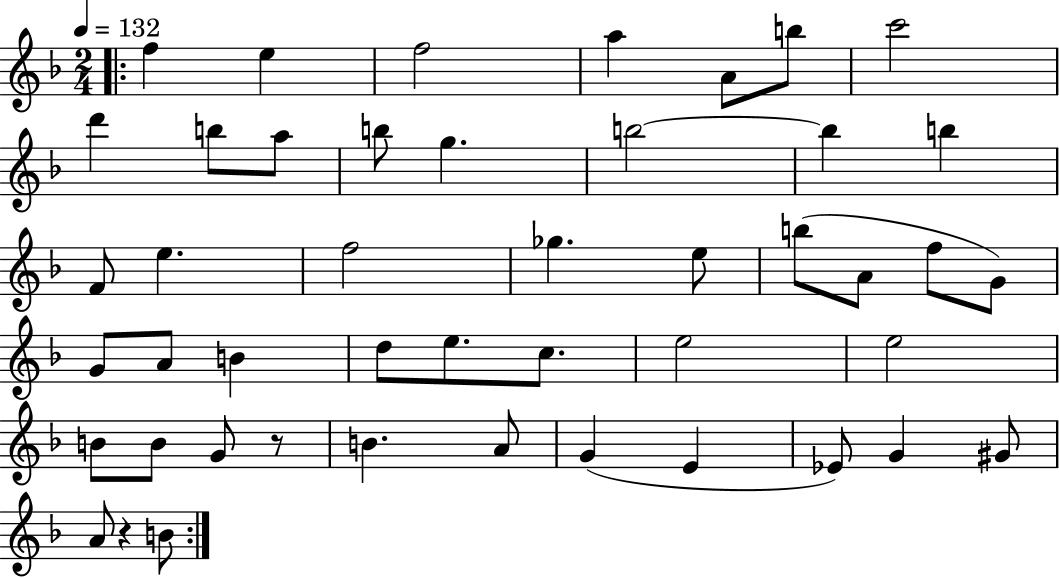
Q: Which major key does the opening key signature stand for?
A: F major